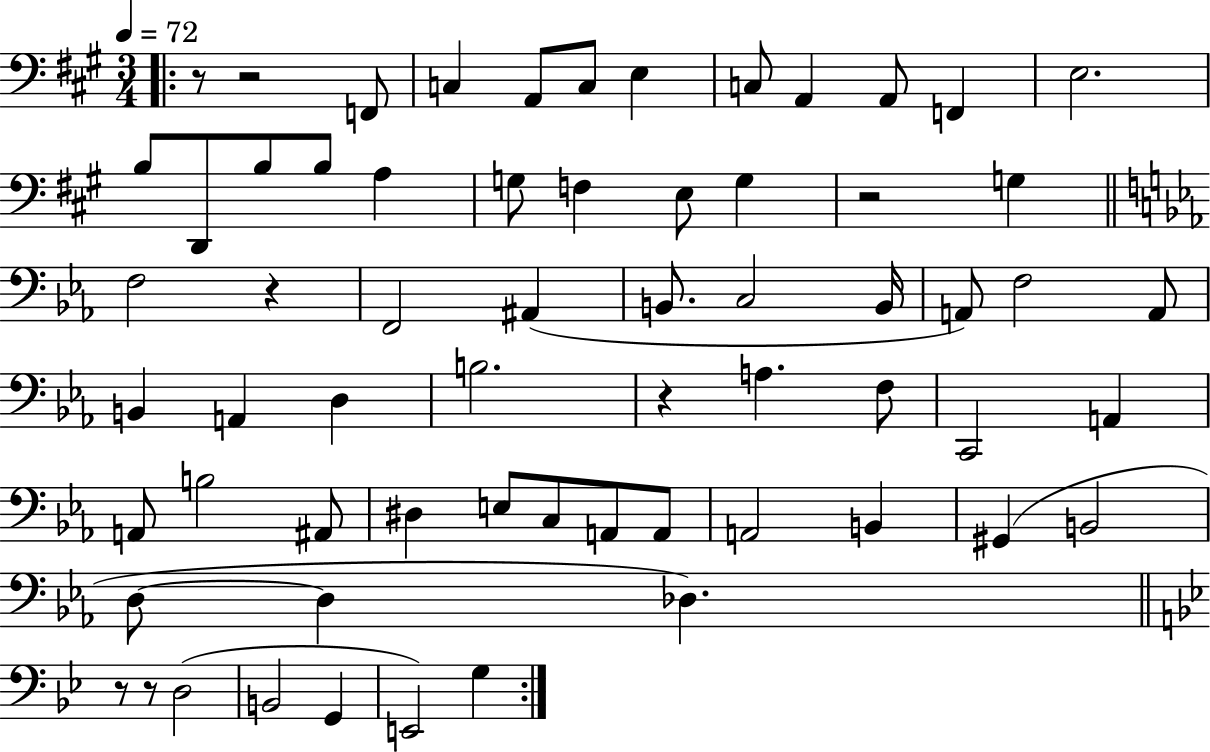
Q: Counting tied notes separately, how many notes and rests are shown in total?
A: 64